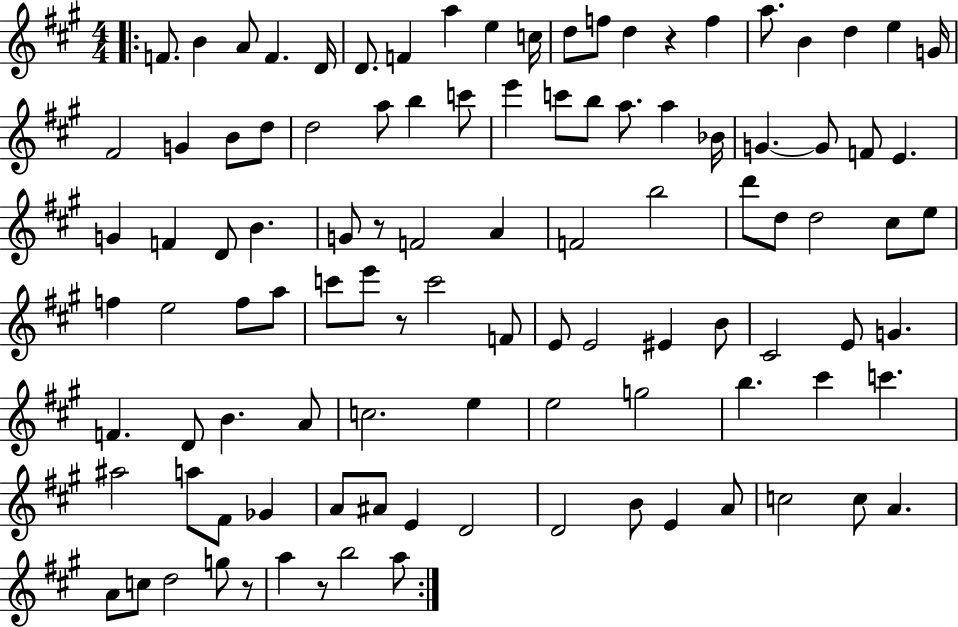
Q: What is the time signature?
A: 4/4